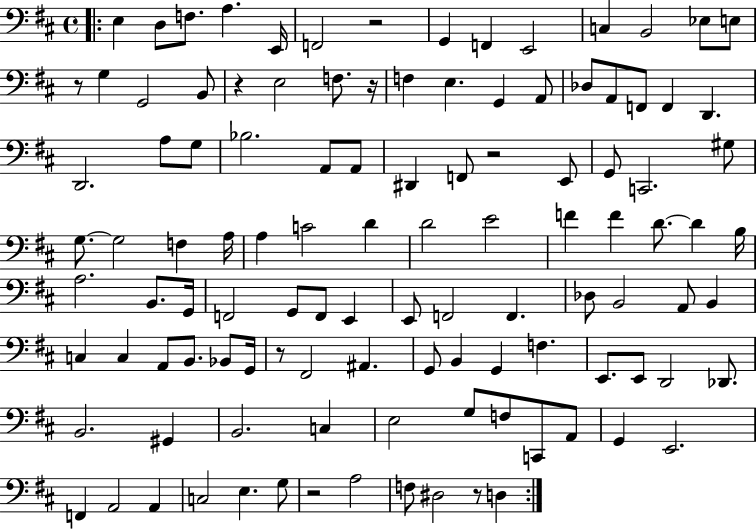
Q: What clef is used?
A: bass